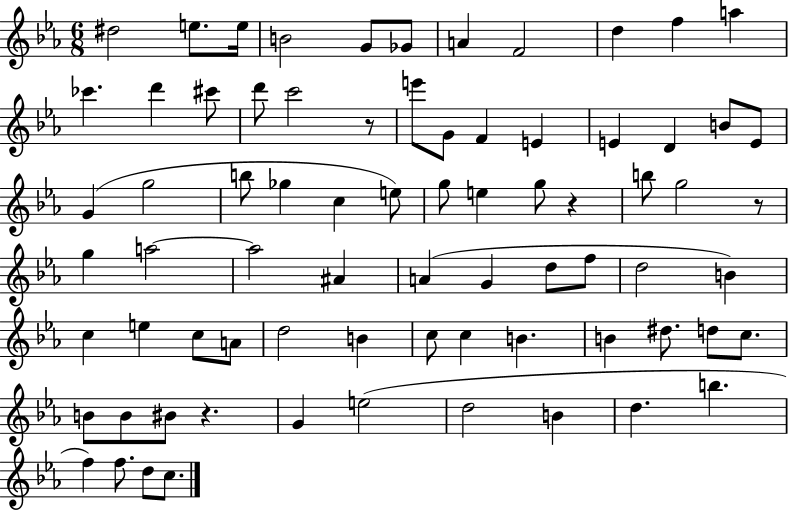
X:1
T:
M:6/8
L:1/8
K:Eb
^d4 =e3/2 =e/2 | =B4 G _G | =A2 F4 | d2 f2 =a2 |
_c'3 d'2 ^c' | d' c'4 z | =e' G F2 =E2 | =E2 D2 =B =E |
(G2 g4 | =b _g2 c2 =e) | g =e2 g z2 | =b g4 z |
g2 =a4- | =a4 ^A2 | (=A2 G2 d f | d4 =B2) |
c2 =e2 c =A | d4 =B2 | c c2 =B3 | =B2 ^d3/2 =d c3/2 |
=B =B ^B z3 | G2 (=e4 | d4 =B2 | d3 =b3 |
f2) f3/2 d c3/2 |]